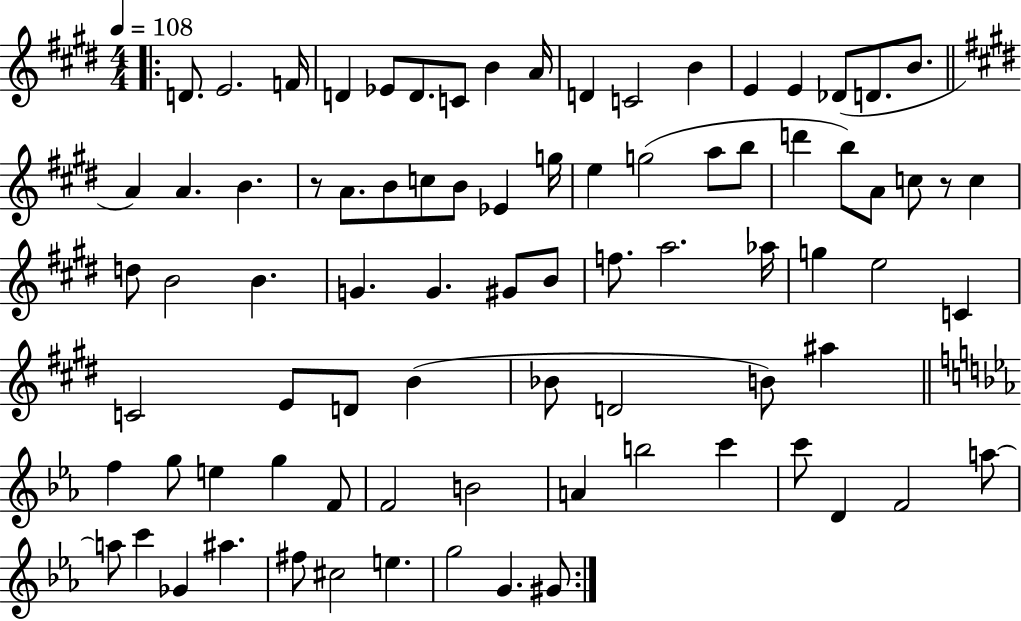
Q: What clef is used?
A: treble